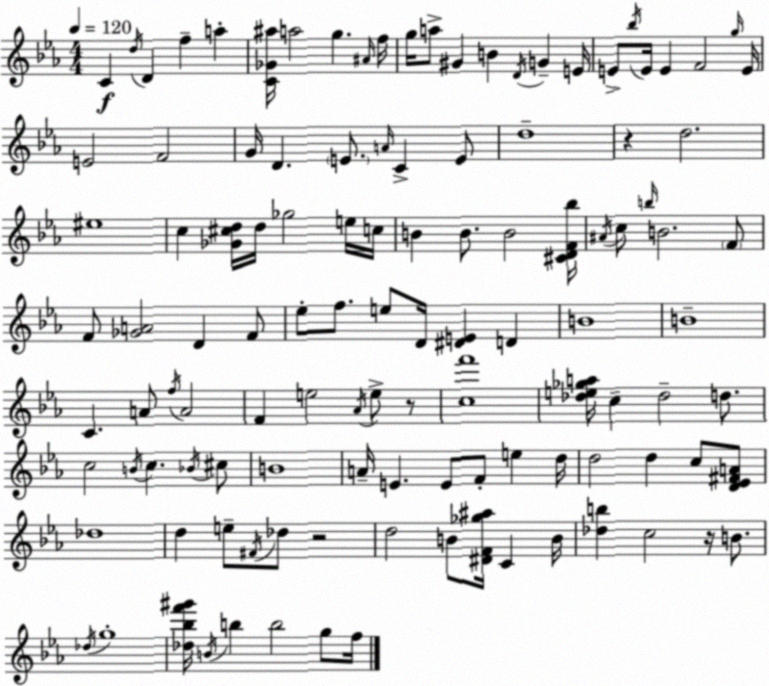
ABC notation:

X:1
T:
M:4/4
L:1/8
Q:1/4=120
K:Eb
!f!C2 {/d/2} D2 !tenuto!f2 .=a2 | [C_G^a]/2 =a4 =g3 {^A/2} f/2 | g/2 !accent!=a ^G2 =B2 {/D/2} !tenuto!=G2 =E/2 | !accent!=E {/b/2} =E/2 =E2 F4 {g/2} =E/2 |
=E4 F4 | G/2 D3 =E3/2 {=A/2} !accent!C2 =E | !tenuto!d8 | z2 d6 |
^e8 | c2 [_G^cd]/2 d/2 _g4 =e/2 =c/2 | =B2 =B3/2 =B4 [^CDF_b]/2 | {/^A/2} c {=b/2} =B6 F |
F [_G=A]4 D2 F | .e f3/2 =e D/2 [^D=E]2 =D2 | =B8 | !tenuto!=B8 |
C3 =A {/f/2} =A4 | F2 =e4 {/A/2} !accent!=e z | [cf']8 | [_d=e_g=a]/2 !tenuto!c2 !tenuto!_d4 =d3/2 |
c4 {/=B/2} c3 {/_B/2} ^c | =B8 | !tenuto!=A/2 =E3 =E .F =e2 d/2 | d4 d2 c [DE^F=A] |
_d8 | d2 !tenuto!=e {/^F/2} _d z4 | d4 =B [^DF_g^a]/2 C2 =B/2 | [_d=b]2 c4 z/2 =B3/2 |
{/_d/2} .g8 | [_dbf'^g']/2 {/=B/2} =b2 =b4 =g f/2 |]